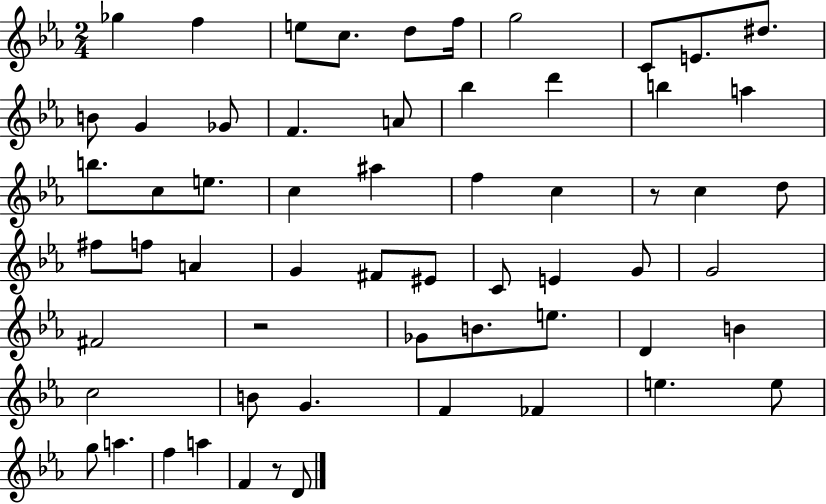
{
  \clef treble
  \numericTimeSignature
  \time 2/4
  \key ees \major
  ges''4 f''4 | e''8 c''8. d''8 f''16 | g''2 | c'8 e'8. dis''8. | \break b'8 g'4 ges'8 | f'4. a'8 | bes''4 d'''4 | b''4 a''4 | \break b''8. c''8 e''8. | c''4 ais''4 | f''4 c''4 | r8 c''4 d''8 | \break fis''8 f''8 a'4 | g'4 fis'8 eis'8 | c'8 e'4 g'8 | g'2 | \break fis'2 | r2 | ges'8 b'8. e''8. | d'4 b'4 | \break c''2 | b'8 g'4. | f'4 fes'4 | e''4. e''8 | \break g''8 a''4. | f''4 a''4 | f'4 r8 d'8 | \bar "|."
}